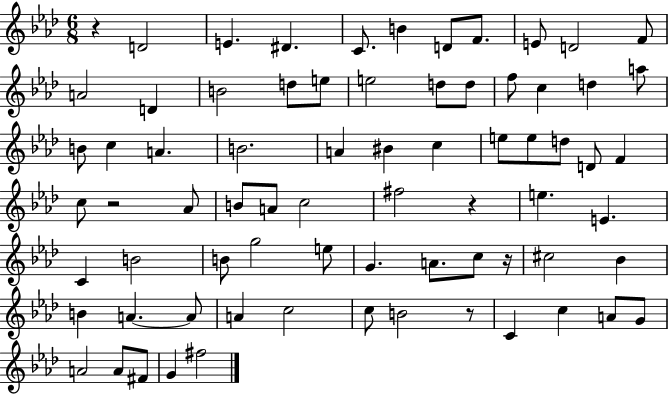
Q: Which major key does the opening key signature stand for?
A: Ab major